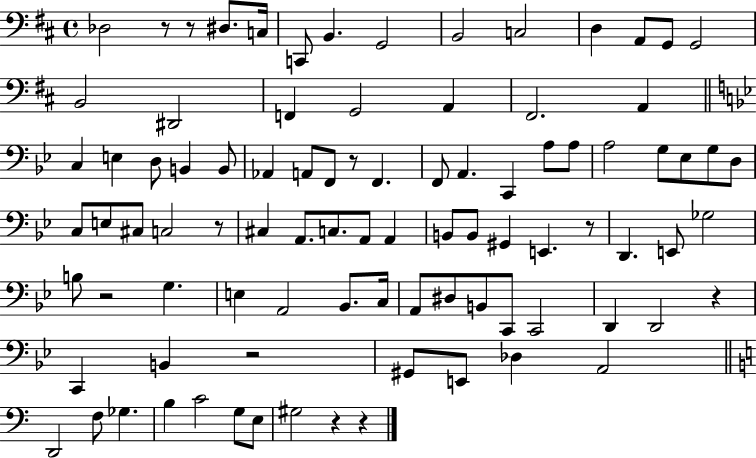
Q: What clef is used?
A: bass